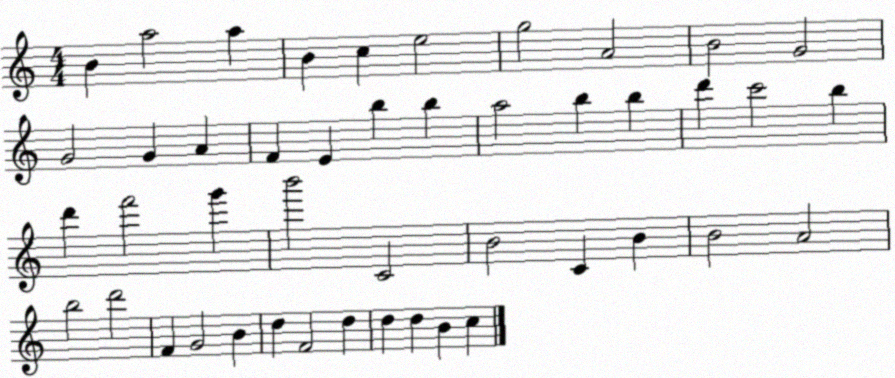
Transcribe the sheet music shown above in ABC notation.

X:1
T:
M:4/4
L:1/8
K:C
B2 a4 a2 | B2 c2 e4 | g4 A4 | B4 G4 |
G4 G2 A2 | F2 E2 b2 b2 | a4 b2 b2 | d'2 c'4 b2 |
d'2 f'4 g'2 | b'4 C4 | B4 C2 B2 | B4 A4 |
b4 d'4 | F2 G4 B2 | d2 F4 d2 | d2 d2 B2 c2 |]